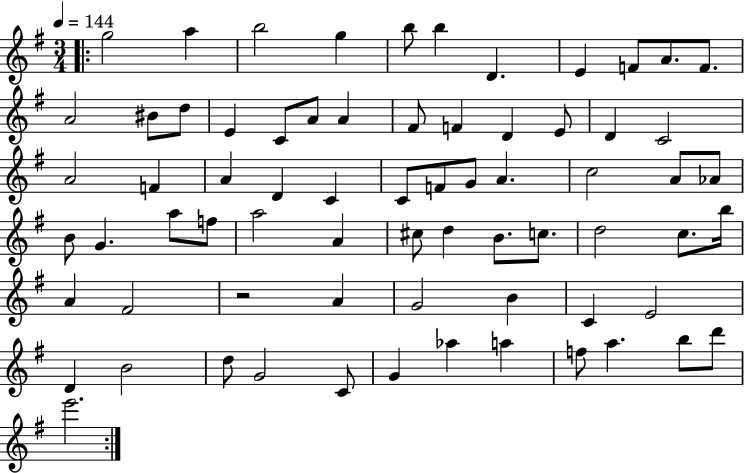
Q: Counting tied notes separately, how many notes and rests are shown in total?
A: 70